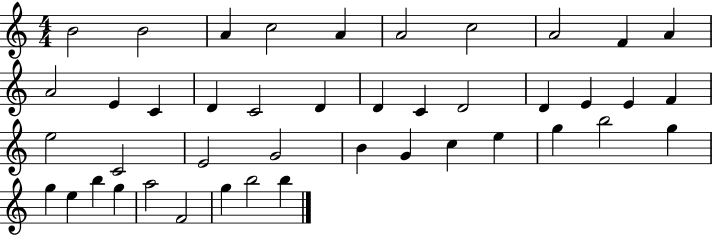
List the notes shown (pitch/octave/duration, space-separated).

B4/h B4/h A4/q C5/h A4/q A4/h C5/h A4/h F4/q A4/q A4/h E4/q C4/q D4/q C4/h D4/q D4/q C4/q D4/h D4/q E4/q E4/q F4/q E5/h C4/h E4/h G4/h B4/q G4/q C5/q E5/q G5/q B5/h G5/q G5/q E5/q B5/q G5/q A5/h F4/h G5/q B5/h B5/q